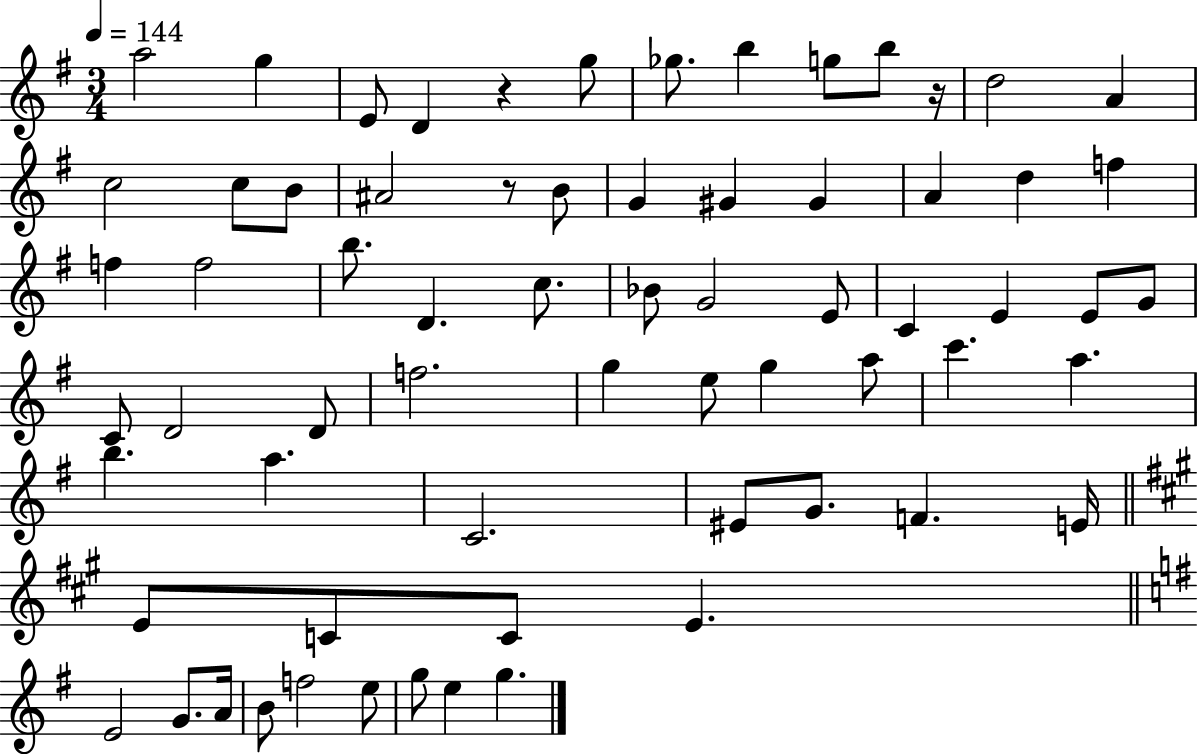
{
  \clef treble
  \numericTimeSignature
  \time 3/4
  \key g \major
  \tempo 4 = 144
  a''2 g''4 | e'8 d'4 r4 g''8 | ges''8. b''4 g''8 b''8 r16 | d''2 a'4 | \break c''2 c''8 b'8 | ais'2 r8 b'8 | g'4 gis'4 gis'4 | a'4 d''4 f''4 | \break f''4 f''2 | b''8. d'4. c''8. | bes'8 g'2 e'8 | c'4 e'4 e'8 g'8 | \break c'8 d'2 d'8 | f''2. | g''4 e''8 g''4 a''8 | c'''4. a''4. | \break b''4. a''4. | c'2. | eis'8 g'8. f'4. e'16 | \bar "||" \break \key a \major e'8 c'8 c'8 e'4. | \bar "||" \break \key g \major e'2 g'8. a'16 | b'8 f''2 e''8 | g''8 e''4 g''4. | \bar "|."
}